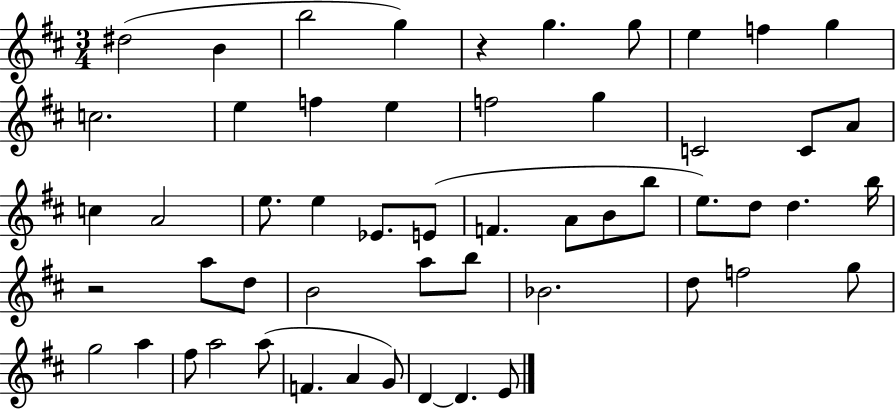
{
  \clef treble
  \numericTimeSignature
  \time 3/4
  \key d \major
  dis''2( b'4 | b''2 g''4) | r4 g''4. g''8 | e''4 f''4 g''4 | \break c''2. | e''4 f''4 e''4 | f''2 g''4 | c'2 c'8 a'8 | \break c''4 a'2 | e''8. e''4 ees'8. e'8( | f'4. a'8 b'8 b''8 | e''8.) d''8 d''4. b''16 | \break r2 a''8 d''8 | b'2 a''8 b''8 | bes'2. | d''8 f''2 g''8 | \break g''2 a''4 | fis''8 a''2 a''8( | f'4. a'4 g'8) | d'4~ d'4. e'8 | \break \bar "|."
}